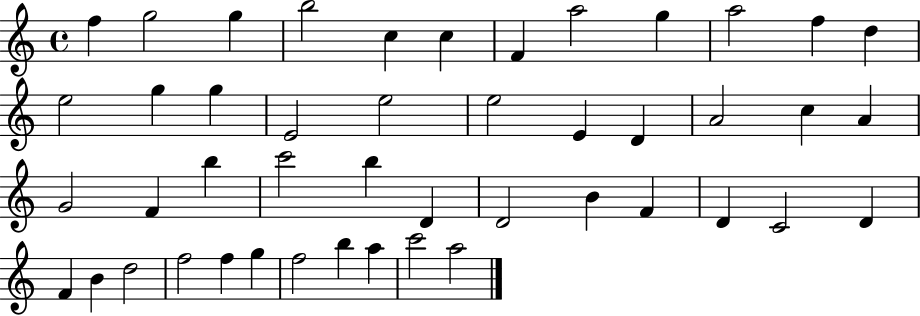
{
  \clef treble
  \time 4/4
  \defaultTimeSignature
  \key c \major
  f''4 g''2 g''4 | b''2 c''4 c''4 | f'4 a''2 g''4 | a''2 f''4 d''4 | \break e''2 g''4 g''4 | e'2 e''2 | e''2 e'4 d'4 | a'2 c''4 a'4 | \break g'2 f'4 b''4 | c'''2 b''4 d'4 | d'2 b'4 f'4 | d'4 c'2 d'4 | \break f'4 b'4 d''2 | f''2 f''4 g''4 | f''2 b''4 a''4 | c'''2 a''2 | \break \bar "|."
}